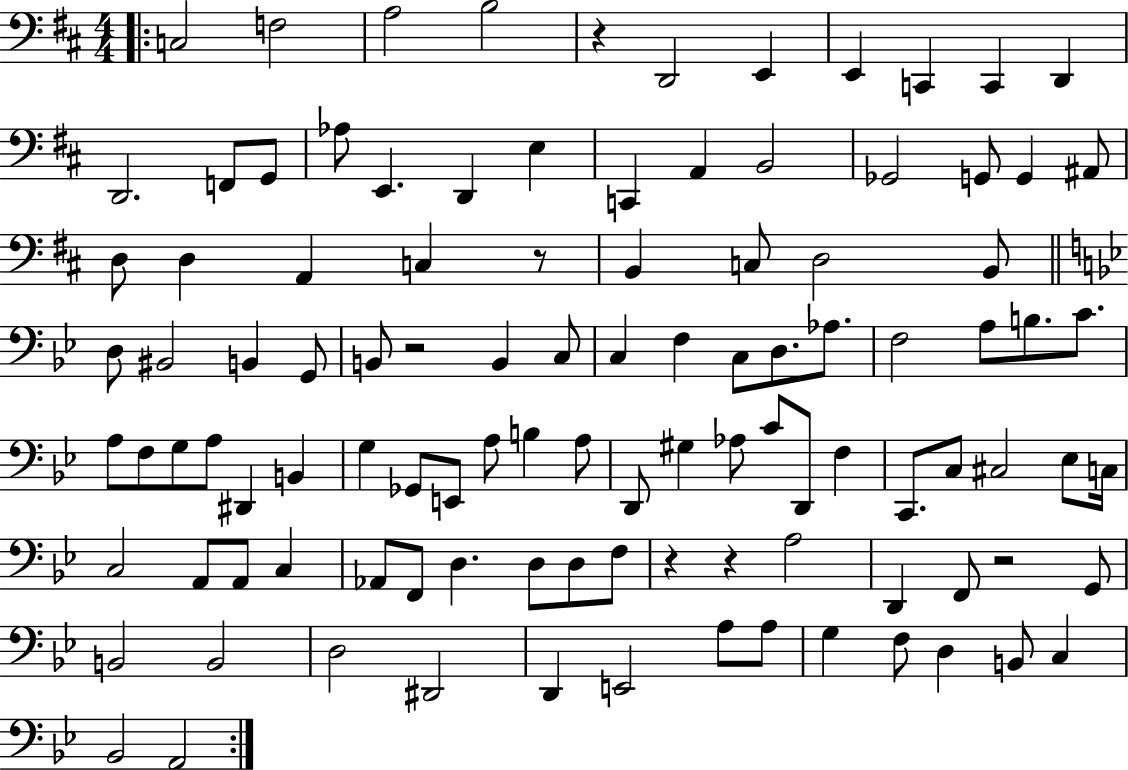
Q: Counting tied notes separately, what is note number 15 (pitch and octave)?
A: E2